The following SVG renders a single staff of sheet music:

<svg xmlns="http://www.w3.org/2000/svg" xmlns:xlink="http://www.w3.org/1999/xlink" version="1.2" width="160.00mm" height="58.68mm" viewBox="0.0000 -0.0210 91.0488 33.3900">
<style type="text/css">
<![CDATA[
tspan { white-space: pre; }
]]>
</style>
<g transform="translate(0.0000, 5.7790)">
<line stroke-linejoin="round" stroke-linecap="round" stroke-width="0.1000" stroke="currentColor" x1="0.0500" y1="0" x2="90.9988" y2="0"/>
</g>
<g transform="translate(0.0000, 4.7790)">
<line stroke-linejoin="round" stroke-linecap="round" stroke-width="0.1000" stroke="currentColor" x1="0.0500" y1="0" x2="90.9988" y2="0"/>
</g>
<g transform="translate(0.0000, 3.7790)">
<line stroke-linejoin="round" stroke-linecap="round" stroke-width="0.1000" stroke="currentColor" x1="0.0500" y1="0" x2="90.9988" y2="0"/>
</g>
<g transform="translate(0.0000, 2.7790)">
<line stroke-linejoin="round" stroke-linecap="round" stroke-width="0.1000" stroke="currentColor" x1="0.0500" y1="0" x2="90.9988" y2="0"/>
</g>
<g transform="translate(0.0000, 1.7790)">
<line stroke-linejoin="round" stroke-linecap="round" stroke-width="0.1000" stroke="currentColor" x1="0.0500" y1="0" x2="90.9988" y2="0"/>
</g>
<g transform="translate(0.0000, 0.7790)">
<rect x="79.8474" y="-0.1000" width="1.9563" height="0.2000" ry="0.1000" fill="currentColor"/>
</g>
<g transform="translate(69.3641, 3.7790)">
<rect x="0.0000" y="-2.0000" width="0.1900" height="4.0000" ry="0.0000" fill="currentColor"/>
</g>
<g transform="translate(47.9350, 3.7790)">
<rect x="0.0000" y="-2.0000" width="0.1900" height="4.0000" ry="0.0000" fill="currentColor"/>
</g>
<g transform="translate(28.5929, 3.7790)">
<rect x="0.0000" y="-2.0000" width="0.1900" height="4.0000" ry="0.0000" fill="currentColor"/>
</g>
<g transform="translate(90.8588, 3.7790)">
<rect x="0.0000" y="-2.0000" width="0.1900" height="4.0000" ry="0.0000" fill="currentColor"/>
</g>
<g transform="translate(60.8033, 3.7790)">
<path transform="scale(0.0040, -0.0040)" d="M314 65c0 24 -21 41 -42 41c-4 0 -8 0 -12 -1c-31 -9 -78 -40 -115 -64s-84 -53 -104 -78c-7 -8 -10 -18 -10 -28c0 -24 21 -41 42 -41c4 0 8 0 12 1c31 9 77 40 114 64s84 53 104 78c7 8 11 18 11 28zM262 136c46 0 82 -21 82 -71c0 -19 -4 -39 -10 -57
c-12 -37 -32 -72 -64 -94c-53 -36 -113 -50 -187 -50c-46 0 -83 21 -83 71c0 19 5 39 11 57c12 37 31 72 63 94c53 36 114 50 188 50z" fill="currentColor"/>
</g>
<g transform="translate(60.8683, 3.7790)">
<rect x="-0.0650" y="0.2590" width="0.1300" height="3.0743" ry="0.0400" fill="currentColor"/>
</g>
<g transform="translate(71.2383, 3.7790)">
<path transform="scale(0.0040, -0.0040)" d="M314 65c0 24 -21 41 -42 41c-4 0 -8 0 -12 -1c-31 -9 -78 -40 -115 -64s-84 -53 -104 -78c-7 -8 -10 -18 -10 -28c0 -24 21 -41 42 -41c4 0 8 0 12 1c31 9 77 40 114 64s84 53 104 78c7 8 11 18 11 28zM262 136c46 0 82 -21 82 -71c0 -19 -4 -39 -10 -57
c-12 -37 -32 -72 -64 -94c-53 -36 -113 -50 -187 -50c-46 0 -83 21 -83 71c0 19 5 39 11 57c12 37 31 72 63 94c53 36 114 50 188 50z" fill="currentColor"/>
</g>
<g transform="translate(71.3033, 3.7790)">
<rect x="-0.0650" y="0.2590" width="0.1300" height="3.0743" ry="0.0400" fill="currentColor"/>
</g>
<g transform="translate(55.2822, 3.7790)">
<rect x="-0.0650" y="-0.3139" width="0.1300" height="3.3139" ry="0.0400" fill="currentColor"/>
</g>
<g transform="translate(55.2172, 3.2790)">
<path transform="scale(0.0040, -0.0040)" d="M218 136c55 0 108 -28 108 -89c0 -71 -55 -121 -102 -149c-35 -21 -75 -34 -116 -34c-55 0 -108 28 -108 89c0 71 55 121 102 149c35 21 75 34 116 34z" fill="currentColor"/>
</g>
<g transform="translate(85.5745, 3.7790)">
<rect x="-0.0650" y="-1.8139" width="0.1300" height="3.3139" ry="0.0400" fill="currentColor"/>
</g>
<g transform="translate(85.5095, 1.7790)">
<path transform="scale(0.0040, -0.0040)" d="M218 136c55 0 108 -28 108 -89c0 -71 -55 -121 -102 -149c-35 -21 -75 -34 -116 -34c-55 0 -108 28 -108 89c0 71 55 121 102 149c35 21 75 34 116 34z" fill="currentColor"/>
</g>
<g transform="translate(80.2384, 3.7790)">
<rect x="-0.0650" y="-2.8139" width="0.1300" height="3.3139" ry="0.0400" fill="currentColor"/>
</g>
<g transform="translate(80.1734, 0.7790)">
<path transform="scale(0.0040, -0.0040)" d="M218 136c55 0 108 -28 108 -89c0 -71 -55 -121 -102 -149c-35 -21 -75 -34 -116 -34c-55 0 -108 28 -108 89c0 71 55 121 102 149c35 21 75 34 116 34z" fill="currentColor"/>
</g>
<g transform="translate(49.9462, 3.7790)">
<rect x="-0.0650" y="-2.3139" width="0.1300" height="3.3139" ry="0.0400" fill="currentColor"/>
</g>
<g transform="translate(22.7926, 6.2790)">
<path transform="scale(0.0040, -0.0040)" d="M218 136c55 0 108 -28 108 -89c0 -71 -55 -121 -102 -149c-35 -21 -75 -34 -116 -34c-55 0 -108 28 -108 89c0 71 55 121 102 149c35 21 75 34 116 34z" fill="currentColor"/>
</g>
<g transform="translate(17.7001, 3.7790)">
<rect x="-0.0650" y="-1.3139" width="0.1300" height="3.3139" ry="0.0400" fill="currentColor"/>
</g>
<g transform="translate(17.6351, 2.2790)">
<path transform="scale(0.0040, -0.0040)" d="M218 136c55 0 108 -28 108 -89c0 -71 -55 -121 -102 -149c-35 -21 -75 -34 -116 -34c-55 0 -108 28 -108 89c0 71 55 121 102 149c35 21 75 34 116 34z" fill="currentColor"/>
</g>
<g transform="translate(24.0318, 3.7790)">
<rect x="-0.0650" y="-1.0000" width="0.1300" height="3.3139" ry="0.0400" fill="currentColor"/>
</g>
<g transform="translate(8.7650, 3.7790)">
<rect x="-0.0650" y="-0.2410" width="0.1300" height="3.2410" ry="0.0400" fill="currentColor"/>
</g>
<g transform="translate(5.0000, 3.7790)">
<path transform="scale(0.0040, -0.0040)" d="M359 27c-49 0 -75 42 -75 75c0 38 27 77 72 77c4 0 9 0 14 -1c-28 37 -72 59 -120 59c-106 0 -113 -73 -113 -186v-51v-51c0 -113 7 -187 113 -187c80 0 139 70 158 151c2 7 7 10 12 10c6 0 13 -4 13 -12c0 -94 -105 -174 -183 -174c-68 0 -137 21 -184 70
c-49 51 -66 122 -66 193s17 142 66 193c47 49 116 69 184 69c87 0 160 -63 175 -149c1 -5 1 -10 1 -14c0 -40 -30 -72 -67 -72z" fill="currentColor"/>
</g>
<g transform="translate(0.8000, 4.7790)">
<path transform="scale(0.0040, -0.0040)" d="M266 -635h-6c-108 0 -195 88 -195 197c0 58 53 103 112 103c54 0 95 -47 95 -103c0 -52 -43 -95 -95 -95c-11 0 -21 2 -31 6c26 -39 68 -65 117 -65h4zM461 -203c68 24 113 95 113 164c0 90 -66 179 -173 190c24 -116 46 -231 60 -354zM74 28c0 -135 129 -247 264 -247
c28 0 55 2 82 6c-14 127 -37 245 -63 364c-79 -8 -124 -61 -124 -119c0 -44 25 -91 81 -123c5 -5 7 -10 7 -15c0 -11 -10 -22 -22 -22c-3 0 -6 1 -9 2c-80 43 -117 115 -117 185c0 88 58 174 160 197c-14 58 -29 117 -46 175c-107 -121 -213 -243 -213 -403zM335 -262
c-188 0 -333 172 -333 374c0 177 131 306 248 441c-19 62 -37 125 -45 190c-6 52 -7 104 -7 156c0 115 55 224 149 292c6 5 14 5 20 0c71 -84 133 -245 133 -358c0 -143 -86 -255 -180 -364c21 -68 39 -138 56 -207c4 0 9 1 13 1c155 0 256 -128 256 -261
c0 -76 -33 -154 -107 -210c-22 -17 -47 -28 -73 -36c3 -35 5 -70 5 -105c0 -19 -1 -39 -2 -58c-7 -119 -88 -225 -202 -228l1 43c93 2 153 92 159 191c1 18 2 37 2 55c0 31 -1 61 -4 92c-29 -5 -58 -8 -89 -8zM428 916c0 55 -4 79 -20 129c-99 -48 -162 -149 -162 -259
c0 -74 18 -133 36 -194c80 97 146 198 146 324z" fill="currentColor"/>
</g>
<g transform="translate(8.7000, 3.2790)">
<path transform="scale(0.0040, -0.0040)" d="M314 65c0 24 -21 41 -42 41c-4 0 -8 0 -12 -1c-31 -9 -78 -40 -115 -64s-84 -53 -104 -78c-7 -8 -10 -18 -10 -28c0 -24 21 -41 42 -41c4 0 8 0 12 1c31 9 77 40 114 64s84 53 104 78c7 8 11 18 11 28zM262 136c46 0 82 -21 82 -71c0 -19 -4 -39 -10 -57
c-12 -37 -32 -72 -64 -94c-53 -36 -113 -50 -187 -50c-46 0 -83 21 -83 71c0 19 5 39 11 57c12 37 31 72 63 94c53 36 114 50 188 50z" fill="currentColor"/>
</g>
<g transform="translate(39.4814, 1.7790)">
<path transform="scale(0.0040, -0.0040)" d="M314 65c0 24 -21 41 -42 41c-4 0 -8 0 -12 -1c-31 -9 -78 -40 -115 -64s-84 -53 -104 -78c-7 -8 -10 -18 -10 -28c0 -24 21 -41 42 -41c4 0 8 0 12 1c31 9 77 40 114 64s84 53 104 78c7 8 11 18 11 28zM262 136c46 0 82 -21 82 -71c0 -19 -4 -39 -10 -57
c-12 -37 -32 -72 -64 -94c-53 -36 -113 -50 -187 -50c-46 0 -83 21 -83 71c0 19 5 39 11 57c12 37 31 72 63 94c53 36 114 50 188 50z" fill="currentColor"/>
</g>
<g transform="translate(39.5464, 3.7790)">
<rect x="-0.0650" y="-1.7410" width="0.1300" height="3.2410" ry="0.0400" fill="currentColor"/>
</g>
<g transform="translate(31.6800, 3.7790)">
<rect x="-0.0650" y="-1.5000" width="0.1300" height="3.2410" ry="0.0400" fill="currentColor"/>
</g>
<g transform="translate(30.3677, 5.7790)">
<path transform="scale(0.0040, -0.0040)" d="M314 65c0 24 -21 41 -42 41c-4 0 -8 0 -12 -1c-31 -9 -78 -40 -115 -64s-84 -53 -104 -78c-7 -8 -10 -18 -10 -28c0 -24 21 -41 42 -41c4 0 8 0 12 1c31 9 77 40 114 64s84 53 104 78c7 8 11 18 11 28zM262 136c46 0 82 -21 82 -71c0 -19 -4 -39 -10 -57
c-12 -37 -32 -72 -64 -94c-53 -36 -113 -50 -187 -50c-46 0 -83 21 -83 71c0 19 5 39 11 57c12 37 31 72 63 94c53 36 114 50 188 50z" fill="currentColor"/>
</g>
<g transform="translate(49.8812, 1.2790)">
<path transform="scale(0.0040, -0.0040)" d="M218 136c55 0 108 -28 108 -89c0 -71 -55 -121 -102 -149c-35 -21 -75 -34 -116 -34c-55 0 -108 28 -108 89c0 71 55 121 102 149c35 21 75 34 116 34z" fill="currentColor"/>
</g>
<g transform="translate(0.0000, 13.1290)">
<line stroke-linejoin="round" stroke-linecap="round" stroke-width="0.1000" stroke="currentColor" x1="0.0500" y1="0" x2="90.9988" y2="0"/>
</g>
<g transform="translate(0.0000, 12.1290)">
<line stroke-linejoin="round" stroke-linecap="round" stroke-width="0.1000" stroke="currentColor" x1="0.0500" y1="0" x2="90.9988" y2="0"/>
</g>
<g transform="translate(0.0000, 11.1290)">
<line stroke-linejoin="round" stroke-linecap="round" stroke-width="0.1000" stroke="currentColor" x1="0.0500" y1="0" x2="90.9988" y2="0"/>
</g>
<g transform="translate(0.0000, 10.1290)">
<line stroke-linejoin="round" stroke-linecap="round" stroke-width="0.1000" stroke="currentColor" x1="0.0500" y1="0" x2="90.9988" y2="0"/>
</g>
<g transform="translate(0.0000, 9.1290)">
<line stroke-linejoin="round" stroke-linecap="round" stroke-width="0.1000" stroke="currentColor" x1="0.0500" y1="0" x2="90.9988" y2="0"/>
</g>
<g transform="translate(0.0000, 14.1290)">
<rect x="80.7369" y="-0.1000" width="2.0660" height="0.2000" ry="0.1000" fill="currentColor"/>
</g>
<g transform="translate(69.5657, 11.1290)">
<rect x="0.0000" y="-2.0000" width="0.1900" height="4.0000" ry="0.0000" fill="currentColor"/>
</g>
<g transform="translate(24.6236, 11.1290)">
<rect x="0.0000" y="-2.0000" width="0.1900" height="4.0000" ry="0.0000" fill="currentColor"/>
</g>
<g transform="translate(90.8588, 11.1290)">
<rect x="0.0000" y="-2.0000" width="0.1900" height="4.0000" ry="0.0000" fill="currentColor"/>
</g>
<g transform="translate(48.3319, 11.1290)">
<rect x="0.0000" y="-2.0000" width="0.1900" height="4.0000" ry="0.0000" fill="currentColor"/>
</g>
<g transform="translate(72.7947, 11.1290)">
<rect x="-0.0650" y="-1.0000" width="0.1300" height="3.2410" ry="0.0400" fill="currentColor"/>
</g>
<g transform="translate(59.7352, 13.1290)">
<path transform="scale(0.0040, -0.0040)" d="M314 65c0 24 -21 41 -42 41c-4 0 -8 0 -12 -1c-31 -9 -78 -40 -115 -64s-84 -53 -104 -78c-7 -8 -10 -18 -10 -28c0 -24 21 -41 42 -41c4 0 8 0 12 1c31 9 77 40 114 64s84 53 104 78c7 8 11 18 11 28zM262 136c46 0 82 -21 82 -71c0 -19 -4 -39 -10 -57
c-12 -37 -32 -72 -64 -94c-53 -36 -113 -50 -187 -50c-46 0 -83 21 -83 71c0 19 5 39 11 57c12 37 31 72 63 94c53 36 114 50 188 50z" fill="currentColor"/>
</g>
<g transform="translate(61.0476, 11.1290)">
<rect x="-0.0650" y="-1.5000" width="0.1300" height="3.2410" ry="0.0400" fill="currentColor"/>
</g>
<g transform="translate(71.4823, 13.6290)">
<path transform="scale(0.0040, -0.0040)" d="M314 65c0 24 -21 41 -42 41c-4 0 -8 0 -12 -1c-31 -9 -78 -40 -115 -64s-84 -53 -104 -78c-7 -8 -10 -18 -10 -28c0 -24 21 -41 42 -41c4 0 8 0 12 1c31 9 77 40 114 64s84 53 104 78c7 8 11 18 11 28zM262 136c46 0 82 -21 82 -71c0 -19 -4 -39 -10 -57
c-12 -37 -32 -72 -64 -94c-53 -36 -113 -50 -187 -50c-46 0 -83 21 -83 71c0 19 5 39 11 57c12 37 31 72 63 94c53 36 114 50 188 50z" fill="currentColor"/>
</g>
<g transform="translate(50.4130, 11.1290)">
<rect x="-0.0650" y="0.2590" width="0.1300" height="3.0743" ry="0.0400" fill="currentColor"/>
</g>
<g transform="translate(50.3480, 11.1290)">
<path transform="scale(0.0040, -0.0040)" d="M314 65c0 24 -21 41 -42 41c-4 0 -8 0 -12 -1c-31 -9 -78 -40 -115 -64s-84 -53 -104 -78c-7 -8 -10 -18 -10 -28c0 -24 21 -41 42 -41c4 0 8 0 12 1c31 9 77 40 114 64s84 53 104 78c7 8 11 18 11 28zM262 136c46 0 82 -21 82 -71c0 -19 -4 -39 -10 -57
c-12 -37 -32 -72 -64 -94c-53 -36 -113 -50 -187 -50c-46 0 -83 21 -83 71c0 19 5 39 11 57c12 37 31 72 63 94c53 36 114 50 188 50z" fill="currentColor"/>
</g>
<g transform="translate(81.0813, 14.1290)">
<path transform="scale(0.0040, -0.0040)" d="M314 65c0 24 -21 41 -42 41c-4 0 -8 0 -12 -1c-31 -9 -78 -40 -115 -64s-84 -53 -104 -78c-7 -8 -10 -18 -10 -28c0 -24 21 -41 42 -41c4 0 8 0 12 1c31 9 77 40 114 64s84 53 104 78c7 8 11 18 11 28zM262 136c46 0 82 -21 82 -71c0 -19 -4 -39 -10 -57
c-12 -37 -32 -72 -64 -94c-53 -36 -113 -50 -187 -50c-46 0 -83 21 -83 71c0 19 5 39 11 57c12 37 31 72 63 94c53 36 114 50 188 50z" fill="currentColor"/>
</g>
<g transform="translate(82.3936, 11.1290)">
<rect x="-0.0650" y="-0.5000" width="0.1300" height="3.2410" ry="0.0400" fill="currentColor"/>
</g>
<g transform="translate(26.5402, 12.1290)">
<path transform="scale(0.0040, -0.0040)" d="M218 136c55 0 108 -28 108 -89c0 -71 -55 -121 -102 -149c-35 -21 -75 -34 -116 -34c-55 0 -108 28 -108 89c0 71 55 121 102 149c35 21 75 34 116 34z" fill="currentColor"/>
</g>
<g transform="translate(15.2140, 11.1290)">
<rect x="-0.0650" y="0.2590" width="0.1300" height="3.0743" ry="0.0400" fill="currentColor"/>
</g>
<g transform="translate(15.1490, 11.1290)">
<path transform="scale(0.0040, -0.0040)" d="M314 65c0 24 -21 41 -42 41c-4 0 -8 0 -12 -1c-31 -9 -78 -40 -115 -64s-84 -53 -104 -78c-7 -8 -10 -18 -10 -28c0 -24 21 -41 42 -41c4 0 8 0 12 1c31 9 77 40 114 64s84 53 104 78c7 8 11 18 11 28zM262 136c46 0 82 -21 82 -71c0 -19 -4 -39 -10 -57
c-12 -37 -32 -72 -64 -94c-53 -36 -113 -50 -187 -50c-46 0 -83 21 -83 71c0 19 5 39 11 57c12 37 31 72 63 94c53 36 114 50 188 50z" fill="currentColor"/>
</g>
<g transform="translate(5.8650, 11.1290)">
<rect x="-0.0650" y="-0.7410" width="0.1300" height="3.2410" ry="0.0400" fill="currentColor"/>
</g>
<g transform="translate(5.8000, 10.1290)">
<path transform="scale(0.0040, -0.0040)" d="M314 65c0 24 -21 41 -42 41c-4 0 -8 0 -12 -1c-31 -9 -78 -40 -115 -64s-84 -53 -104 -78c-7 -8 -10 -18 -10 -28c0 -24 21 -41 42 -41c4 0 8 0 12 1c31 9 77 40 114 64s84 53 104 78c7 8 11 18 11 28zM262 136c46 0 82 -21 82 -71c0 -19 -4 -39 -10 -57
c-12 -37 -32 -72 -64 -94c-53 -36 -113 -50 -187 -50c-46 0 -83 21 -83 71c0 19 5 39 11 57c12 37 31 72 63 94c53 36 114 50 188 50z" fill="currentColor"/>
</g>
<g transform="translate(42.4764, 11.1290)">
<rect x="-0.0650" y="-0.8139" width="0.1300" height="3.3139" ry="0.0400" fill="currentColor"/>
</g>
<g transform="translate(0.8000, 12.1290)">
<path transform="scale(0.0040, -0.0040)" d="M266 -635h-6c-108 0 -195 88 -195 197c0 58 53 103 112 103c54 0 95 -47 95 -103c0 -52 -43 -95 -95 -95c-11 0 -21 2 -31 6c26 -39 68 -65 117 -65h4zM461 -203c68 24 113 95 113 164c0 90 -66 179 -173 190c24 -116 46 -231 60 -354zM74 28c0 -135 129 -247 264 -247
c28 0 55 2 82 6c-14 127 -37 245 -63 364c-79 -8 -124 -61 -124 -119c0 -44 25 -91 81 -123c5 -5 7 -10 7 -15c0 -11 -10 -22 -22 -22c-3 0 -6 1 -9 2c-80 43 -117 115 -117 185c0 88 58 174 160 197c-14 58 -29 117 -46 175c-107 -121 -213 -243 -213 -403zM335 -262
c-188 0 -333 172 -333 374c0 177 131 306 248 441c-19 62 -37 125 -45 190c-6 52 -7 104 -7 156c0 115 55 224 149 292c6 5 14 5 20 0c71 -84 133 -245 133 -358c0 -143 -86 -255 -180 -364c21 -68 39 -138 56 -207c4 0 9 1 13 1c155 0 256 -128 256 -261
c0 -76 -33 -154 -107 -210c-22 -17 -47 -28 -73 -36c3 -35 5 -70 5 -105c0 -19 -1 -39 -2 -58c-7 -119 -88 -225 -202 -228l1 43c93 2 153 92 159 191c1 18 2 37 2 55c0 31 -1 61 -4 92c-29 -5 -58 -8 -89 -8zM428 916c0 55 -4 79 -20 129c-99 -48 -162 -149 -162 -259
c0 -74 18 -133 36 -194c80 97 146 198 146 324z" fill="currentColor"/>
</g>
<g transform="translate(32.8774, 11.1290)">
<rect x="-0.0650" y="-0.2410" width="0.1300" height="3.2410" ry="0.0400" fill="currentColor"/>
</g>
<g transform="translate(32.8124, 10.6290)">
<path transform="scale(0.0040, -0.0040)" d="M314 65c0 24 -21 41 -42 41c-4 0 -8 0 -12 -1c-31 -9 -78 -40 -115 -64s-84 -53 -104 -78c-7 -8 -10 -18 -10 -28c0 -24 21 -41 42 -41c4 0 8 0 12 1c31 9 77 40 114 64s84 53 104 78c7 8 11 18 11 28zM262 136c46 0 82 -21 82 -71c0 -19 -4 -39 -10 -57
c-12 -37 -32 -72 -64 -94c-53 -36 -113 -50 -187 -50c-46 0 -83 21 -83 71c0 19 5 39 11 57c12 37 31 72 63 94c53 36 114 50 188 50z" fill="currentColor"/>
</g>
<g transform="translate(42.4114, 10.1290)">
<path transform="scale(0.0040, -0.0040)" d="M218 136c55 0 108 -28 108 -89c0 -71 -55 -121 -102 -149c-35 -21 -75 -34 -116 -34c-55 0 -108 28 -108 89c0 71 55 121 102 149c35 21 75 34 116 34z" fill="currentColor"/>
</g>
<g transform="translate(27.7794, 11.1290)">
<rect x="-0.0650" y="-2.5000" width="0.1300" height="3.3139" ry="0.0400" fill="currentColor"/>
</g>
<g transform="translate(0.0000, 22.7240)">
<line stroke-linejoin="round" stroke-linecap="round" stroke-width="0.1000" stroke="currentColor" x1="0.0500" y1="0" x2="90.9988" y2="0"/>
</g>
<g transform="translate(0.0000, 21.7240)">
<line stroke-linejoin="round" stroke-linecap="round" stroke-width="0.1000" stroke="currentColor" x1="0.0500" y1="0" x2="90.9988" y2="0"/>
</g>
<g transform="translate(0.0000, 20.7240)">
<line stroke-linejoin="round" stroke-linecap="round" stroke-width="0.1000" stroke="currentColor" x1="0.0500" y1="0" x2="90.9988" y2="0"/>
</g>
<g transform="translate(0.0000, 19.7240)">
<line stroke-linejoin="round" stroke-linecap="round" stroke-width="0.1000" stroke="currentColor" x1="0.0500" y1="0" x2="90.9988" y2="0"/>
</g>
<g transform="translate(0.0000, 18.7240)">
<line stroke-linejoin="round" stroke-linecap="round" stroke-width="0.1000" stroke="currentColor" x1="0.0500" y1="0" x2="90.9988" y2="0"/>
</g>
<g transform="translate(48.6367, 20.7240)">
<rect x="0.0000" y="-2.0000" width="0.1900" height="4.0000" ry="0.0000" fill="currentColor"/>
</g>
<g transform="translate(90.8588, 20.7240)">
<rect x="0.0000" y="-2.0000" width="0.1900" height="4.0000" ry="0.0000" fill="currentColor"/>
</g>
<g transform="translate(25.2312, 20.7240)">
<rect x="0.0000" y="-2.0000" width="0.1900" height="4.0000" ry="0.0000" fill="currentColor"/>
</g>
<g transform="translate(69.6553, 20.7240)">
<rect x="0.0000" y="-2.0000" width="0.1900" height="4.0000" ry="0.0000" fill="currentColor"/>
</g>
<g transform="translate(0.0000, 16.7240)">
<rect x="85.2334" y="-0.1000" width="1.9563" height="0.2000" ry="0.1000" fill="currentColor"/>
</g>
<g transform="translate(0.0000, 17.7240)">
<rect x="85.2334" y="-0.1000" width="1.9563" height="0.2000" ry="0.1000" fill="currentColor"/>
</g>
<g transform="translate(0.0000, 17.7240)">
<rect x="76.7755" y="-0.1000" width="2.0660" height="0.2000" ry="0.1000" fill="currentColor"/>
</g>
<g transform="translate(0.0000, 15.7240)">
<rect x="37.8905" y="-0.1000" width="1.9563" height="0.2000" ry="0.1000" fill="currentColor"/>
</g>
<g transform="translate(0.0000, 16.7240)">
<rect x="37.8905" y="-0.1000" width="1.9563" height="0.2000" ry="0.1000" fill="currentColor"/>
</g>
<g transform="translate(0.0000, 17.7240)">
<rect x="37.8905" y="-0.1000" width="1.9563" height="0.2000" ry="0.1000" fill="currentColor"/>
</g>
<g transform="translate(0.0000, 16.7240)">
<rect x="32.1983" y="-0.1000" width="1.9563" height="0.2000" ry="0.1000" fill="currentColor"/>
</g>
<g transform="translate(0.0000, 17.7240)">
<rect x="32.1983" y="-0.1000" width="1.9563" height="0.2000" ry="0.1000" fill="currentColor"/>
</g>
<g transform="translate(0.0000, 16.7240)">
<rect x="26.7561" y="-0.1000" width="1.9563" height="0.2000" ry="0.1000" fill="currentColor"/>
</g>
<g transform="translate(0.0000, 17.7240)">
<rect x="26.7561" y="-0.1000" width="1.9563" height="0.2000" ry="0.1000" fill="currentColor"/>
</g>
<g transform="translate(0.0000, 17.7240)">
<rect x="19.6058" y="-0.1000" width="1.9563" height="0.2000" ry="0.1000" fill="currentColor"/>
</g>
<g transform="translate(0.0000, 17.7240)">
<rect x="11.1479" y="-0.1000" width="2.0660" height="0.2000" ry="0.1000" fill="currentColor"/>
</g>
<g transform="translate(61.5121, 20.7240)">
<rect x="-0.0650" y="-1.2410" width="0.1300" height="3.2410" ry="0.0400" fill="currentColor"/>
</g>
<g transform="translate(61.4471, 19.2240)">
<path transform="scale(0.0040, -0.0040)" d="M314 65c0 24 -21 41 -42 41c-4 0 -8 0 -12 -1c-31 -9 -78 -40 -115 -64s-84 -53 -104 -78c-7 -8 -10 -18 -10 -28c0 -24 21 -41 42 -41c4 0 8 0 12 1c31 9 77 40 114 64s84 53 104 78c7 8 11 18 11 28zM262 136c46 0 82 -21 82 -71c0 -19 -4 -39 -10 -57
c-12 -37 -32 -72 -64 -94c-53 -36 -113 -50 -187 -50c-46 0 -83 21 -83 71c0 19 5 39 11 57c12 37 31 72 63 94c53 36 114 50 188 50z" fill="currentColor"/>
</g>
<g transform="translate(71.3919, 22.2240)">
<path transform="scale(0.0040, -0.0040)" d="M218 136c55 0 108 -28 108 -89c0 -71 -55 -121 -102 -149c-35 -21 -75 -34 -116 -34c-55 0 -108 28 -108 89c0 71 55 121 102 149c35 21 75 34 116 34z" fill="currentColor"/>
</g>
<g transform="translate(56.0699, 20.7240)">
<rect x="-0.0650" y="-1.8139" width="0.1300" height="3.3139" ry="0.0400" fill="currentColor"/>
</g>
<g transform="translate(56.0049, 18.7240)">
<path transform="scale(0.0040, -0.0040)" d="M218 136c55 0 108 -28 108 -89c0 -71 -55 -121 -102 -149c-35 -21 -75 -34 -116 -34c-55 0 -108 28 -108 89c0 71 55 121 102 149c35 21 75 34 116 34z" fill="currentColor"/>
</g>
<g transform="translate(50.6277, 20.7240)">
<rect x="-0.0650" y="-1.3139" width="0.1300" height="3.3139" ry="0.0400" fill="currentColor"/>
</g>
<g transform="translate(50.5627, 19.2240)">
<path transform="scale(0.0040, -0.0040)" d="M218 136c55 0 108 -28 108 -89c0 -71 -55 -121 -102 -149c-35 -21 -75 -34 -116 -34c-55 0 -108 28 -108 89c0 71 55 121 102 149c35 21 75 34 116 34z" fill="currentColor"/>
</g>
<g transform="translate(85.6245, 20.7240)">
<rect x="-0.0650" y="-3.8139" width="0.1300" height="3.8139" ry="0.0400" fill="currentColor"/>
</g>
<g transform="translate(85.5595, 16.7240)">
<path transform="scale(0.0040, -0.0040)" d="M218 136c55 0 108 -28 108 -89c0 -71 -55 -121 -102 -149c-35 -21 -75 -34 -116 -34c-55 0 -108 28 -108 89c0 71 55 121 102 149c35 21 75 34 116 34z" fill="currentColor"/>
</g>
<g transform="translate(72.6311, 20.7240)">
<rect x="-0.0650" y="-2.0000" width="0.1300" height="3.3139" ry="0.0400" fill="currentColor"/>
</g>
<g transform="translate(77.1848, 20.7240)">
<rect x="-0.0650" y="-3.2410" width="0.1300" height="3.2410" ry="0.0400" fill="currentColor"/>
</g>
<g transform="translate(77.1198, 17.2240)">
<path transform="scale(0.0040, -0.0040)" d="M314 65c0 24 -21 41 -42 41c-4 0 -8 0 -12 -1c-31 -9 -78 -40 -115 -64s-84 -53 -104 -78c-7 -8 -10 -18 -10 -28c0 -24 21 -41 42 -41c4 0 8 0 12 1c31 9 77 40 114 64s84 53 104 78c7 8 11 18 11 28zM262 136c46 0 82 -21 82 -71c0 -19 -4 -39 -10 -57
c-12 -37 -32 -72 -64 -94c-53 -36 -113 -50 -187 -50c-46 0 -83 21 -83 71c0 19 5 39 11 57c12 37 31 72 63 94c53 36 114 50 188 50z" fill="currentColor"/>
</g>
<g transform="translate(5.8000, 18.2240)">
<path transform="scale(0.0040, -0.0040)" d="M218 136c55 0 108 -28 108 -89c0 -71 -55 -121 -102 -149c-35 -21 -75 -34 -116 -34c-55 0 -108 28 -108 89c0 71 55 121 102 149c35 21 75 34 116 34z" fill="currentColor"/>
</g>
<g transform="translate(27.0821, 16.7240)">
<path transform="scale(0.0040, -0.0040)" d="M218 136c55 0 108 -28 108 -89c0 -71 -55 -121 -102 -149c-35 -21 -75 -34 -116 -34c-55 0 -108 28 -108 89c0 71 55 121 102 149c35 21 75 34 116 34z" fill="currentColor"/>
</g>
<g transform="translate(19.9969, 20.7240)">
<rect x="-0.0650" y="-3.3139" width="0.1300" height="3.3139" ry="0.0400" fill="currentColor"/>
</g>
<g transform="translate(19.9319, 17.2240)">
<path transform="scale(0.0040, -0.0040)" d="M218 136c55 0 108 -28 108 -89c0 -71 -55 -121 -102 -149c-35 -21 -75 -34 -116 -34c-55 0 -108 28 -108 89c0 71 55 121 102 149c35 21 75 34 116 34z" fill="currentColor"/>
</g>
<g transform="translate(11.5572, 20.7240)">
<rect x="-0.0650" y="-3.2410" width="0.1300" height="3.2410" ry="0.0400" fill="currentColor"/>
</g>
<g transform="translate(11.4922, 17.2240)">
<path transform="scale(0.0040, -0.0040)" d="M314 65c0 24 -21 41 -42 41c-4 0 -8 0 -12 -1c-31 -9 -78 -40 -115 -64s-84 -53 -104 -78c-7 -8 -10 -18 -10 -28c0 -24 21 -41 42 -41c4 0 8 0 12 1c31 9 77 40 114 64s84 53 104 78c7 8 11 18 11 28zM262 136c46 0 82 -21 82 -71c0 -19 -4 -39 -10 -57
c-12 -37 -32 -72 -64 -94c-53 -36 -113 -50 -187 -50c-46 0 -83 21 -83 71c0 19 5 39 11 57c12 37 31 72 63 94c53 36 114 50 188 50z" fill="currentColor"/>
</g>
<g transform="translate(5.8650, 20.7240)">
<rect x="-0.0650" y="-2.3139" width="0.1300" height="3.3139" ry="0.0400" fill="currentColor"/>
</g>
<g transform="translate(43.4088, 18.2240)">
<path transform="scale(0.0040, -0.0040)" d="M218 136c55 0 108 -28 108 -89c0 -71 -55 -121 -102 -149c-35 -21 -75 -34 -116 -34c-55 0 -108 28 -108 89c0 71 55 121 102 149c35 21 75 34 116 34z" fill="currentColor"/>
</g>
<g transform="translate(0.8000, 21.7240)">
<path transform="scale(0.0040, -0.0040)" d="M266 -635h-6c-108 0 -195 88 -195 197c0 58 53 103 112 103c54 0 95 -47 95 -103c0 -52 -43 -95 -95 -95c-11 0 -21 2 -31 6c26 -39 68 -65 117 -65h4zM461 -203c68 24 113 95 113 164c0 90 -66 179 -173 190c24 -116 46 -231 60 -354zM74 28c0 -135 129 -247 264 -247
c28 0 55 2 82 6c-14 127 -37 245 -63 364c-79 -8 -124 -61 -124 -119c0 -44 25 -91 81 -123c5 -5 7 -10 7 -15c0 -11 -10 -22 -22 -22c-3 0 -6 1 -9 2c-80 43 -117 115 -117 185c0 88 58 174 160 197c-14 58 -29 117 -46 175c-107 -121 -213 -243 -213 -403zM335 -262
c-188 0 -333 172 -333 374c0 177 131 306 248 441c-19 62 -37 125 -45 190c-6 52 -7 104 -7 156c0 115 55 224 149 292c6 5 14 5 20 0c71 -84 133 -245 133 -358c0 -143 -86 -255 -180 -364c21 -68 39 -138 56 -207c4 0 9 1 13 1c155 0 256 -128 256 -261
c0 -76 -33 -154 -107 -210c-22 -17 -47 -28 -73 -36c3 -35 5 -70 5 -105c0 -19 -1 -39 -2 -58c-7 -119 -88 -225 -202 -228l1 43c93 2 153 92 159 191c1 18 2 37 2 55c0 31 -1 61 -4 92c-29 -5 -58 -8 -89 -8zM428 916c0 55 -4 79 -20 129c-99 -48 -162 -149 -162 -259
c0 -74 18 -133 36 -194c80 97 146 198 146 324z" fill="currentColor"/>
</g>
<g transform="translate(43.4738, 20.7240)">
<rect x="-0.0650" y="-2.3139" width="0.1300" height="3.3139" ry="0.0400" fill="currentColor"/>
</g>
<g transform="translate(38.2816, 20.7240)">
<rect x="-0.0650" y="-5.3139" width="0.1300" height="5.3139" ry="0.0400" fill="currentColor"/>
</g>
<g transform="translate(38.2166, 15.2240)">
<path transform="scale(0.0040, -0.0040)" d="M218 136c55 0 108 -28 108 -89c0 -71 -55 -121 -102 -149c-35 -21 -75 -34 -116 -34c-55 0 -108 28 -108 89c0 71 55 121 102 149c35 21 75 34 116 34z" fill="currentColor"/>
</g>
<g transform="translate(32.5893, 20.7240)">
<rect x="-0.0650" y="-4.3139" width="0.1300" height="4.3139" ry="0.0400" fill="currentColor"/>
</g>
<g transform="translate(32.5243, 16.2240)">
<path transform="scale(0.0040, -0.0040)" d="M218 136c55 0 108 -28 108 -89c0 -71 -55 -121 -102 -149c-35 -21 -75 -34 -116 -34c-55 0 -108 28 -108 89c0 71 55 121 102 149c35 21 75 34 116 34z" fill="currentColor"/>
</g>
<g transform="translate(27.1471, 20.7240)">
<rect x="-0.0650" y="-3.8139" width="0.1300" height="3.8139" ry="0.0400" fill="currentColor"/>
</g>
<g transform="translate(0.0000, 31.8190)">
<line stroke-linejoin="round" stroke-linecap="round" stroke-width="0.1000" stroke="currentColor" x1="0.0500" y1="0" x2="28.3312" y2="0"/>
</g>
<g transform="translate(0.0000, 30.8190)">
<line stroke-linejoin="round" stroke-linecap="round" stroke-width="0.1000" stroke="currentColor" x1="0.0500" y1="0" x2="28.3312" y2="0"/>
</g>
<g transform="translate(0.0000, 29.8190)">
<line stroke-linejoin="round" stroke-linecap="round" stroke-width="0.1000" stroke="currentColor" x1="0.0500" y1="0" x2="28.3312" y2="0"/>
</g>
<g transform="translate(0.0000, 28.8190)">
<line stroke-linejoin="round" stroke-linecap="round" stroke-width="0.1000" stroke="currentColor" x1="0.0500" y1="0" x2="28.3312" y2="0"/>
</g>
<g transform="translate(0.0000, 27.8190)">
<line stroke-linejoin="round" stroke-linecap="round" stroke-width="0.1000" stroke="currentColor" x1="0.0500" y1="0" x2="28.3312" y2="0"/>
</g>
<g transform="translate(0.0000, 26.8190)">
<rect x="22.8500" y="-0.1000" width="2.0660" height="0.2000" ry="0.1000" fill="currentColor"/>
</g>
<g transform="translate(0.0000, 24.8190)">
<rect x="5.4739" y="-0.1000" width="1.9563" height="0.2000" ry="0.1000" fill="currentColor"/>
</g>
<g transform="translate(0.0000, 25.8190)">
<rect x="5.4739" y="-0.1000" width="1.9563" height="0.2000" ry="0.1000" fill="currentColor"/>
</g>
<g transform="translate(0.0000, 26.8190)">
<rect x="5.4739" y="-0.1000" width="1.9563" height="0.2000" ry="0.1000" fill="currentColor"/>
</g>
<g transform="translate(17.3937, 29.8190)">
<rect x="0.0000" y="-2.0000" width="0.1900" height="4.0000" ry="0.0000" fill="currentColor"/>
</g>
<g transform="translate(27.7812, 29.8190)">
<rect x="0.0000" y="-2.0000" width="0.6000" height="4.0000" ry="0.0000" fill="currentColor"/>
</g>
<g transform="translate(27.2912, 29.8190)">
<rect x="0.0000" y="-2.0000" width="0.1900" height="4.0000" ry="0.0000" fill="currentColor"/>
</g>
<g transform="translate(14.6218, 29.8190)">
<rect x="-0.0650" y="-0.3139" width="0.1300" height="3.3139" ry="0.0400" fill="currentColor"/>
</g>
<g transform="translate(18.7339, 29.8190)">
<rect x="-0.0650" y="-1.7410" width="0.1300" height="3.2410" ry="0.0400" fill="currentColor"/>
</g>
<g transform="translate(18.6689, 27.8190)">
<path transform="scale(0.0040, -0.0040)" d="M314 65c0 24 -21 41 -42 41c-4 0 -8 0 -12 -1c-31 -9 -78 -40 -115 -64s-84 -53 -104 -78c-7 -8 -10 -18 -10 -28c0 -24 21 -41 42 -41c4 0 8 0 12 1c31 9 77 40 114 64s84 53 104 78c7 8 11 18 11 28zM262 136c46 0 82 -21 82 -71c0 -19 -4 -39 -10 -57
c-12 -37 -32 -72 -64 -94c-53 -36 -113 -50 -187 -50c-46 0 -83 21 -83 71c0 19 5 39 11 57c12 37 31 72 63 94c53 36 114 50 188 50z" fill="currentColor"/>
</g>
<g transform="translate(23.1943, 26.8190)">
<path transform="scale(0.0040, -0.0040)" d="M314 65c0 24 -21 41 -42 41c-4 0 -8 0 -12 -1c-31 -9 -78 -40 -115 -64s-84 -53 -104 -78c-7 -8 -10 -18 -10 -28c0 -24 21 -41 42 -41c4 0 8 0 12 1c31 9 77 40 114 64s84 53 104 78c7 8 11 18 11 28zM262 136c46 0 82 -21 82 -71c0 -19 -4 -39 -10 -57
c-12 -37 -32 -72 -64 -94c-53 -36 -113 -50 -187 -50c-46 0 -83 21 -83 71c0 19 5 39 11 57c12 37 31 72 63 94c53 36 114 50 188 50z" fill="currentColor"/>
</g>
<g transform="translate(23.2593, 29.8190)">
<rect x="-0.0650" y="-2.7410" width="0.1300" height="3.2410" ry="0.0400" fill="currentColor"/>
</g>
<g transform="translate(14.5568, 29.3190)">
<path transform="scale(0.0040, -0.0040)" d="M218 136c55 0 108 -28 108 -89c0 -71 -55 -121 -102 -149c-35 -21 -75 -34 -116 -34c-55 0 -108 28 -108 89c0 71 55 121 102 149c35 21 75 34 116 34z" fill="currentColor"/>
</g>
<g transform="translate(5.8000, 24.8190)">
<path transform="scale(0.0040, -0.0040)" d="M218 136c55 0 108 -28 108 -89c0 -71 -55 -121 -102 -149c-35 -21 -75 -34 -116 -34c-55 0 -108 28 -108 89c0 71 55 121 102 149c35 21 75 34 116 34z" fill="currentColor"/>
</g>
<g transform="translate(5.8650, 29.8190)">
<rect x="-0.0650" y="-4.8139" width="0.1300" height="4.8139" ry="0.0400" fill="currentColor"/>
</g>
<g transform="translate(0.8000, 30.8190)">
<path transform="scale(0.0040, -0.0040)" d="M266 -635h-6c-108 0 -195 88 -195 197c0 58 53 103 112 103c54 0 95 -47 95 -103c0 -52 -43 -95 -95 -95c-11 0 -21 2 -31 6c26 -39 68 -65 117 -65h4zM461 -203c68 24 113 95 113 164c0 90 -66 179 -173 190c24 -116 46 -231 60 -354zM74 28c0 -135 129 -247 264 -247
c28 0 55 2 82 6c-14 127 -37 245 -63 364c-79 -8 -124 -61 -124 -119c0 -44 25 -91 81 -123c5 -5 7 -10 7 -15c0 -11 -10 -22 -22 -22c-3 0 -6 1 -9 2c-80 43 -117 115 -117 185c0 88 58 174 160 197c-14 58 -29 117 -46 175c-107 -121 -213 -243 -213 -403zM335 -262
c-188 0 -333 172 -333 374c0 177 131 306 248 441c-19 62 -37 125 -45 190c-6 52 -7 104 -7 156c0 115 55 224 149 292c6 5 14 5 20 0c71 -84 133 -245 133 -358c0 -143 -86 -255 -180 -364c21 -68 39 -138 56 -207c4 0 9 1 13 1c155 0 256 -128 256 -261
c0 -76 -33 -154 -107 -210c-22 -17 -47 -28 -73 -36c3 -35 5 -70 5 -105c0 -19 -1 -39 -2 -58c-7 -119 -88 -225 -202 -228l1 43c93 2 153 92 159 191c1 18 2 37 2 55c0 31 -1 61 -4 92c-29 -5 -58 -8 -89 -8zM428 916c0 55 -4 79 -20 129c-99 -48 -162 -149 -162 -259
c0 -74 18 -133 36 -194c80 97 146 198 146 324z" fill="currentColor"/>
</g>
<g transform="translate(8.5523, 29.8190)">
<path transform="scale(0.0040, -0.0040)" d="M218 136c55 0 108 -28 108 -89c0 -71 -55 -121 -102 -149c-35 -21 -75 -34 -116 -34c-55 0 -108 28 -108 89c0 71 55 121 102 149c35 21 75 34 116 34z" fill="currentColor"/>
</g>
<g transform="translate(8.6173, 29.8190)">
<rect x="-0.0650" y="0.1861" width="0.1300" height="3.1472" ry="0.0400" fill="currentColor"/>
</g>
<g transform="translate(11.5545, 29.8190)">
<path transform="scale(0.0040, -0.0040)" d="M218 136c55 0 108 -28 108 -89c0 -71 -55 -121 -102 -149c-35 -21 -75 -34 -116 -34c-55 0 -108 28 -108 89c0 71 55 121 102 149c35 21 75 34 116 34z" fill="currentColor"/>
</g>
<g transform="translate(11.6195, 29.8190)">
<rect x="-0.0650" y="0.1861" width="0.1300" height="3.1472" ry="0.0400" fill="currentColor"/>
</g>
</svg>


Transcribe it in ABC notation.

X:1
T:
M:C
L:1/8
K:C
c4 e2 D2 | E4 f4 | g2 c2 B4 | B4 a2 f2 |
d4 B4 | G2 c4 d2 | B4 E4 | D4 C4 |
g2 b4 b2 | c'2 d'2 f'2 g2 | e2 f2 e4 | F2 b4 c'2 |
e'2 B2 B2 c2 | f4 a4 |]